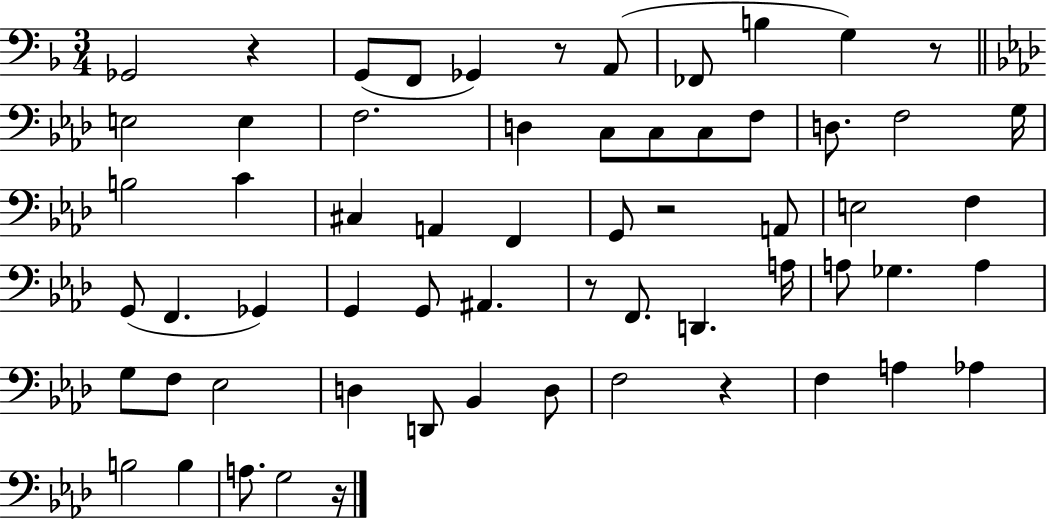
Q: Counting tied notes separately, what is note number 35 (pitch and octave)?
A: F2